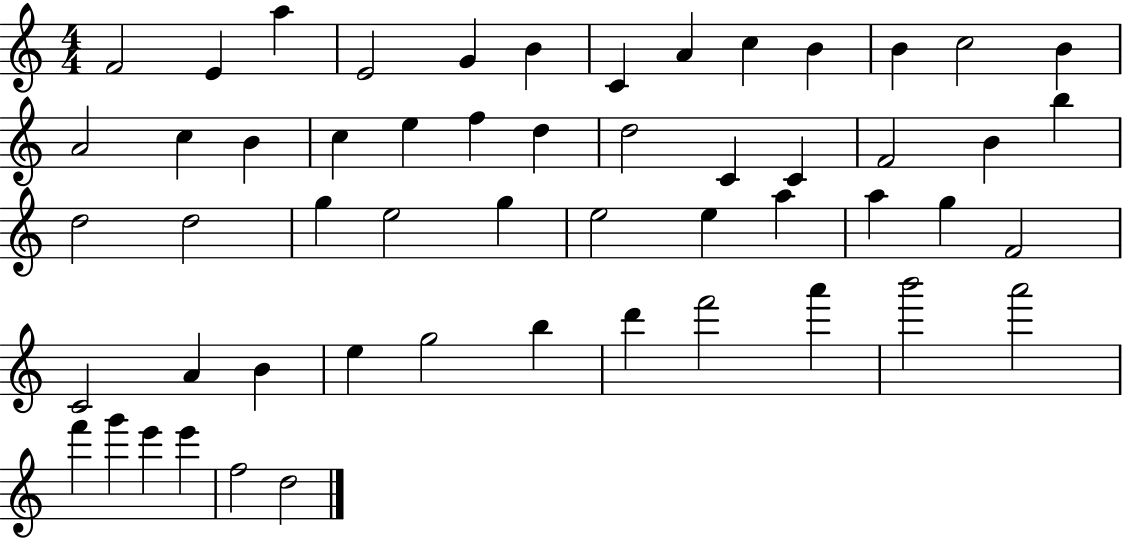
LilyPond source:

{
  \clef treble
  \numericTimeSignature
  \time 4/4
  \key c \major
  f'2 e'4 a''4 | e'2 g'4 b'4 | c'4 a'4 c''4 b'4 | b'4 c''2 b'4 | \break a'2 c''4 b'4 | c''4 e''4 f''4 d''4 | d''2 c'4 c'4 | f'2 b'4 b''4 | \break d''2 d''2 | g''4 e''2 g''4 | e''2 e''4 a''4 | a''4 g''4 f'2 | \break c'2 a'4 b'4 | e''4 g''2 b''4 | d'''4 f'''2 a'''4 | b'''2 a'''2 | \break f'''4 g'''4 e'''4 e'''4 | f''2 d''2 | \bar "|."
}